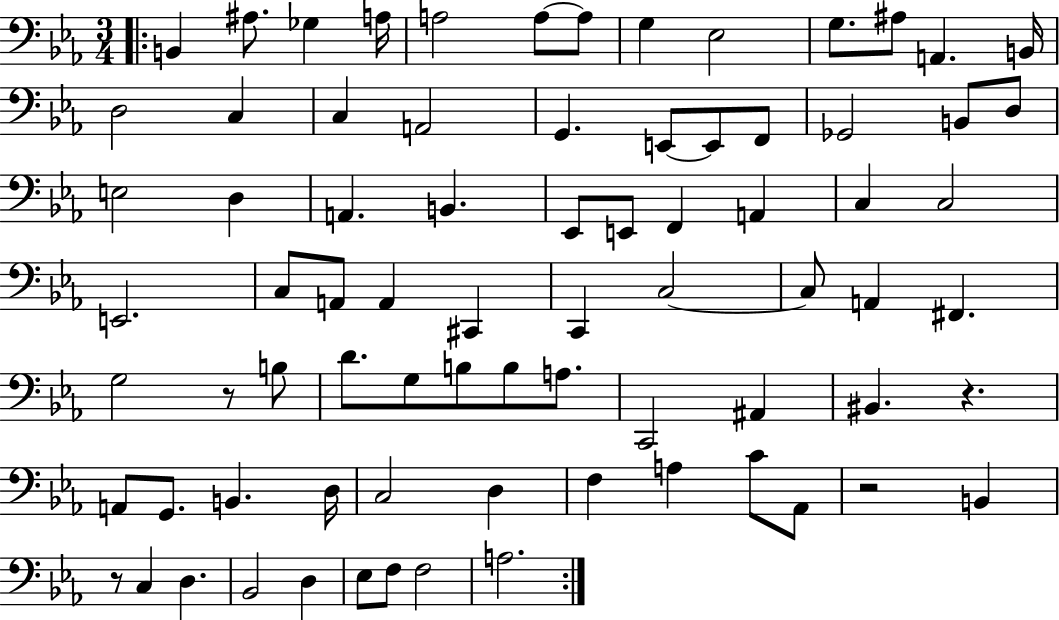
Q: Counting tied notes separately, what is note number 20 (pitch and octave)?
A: E2